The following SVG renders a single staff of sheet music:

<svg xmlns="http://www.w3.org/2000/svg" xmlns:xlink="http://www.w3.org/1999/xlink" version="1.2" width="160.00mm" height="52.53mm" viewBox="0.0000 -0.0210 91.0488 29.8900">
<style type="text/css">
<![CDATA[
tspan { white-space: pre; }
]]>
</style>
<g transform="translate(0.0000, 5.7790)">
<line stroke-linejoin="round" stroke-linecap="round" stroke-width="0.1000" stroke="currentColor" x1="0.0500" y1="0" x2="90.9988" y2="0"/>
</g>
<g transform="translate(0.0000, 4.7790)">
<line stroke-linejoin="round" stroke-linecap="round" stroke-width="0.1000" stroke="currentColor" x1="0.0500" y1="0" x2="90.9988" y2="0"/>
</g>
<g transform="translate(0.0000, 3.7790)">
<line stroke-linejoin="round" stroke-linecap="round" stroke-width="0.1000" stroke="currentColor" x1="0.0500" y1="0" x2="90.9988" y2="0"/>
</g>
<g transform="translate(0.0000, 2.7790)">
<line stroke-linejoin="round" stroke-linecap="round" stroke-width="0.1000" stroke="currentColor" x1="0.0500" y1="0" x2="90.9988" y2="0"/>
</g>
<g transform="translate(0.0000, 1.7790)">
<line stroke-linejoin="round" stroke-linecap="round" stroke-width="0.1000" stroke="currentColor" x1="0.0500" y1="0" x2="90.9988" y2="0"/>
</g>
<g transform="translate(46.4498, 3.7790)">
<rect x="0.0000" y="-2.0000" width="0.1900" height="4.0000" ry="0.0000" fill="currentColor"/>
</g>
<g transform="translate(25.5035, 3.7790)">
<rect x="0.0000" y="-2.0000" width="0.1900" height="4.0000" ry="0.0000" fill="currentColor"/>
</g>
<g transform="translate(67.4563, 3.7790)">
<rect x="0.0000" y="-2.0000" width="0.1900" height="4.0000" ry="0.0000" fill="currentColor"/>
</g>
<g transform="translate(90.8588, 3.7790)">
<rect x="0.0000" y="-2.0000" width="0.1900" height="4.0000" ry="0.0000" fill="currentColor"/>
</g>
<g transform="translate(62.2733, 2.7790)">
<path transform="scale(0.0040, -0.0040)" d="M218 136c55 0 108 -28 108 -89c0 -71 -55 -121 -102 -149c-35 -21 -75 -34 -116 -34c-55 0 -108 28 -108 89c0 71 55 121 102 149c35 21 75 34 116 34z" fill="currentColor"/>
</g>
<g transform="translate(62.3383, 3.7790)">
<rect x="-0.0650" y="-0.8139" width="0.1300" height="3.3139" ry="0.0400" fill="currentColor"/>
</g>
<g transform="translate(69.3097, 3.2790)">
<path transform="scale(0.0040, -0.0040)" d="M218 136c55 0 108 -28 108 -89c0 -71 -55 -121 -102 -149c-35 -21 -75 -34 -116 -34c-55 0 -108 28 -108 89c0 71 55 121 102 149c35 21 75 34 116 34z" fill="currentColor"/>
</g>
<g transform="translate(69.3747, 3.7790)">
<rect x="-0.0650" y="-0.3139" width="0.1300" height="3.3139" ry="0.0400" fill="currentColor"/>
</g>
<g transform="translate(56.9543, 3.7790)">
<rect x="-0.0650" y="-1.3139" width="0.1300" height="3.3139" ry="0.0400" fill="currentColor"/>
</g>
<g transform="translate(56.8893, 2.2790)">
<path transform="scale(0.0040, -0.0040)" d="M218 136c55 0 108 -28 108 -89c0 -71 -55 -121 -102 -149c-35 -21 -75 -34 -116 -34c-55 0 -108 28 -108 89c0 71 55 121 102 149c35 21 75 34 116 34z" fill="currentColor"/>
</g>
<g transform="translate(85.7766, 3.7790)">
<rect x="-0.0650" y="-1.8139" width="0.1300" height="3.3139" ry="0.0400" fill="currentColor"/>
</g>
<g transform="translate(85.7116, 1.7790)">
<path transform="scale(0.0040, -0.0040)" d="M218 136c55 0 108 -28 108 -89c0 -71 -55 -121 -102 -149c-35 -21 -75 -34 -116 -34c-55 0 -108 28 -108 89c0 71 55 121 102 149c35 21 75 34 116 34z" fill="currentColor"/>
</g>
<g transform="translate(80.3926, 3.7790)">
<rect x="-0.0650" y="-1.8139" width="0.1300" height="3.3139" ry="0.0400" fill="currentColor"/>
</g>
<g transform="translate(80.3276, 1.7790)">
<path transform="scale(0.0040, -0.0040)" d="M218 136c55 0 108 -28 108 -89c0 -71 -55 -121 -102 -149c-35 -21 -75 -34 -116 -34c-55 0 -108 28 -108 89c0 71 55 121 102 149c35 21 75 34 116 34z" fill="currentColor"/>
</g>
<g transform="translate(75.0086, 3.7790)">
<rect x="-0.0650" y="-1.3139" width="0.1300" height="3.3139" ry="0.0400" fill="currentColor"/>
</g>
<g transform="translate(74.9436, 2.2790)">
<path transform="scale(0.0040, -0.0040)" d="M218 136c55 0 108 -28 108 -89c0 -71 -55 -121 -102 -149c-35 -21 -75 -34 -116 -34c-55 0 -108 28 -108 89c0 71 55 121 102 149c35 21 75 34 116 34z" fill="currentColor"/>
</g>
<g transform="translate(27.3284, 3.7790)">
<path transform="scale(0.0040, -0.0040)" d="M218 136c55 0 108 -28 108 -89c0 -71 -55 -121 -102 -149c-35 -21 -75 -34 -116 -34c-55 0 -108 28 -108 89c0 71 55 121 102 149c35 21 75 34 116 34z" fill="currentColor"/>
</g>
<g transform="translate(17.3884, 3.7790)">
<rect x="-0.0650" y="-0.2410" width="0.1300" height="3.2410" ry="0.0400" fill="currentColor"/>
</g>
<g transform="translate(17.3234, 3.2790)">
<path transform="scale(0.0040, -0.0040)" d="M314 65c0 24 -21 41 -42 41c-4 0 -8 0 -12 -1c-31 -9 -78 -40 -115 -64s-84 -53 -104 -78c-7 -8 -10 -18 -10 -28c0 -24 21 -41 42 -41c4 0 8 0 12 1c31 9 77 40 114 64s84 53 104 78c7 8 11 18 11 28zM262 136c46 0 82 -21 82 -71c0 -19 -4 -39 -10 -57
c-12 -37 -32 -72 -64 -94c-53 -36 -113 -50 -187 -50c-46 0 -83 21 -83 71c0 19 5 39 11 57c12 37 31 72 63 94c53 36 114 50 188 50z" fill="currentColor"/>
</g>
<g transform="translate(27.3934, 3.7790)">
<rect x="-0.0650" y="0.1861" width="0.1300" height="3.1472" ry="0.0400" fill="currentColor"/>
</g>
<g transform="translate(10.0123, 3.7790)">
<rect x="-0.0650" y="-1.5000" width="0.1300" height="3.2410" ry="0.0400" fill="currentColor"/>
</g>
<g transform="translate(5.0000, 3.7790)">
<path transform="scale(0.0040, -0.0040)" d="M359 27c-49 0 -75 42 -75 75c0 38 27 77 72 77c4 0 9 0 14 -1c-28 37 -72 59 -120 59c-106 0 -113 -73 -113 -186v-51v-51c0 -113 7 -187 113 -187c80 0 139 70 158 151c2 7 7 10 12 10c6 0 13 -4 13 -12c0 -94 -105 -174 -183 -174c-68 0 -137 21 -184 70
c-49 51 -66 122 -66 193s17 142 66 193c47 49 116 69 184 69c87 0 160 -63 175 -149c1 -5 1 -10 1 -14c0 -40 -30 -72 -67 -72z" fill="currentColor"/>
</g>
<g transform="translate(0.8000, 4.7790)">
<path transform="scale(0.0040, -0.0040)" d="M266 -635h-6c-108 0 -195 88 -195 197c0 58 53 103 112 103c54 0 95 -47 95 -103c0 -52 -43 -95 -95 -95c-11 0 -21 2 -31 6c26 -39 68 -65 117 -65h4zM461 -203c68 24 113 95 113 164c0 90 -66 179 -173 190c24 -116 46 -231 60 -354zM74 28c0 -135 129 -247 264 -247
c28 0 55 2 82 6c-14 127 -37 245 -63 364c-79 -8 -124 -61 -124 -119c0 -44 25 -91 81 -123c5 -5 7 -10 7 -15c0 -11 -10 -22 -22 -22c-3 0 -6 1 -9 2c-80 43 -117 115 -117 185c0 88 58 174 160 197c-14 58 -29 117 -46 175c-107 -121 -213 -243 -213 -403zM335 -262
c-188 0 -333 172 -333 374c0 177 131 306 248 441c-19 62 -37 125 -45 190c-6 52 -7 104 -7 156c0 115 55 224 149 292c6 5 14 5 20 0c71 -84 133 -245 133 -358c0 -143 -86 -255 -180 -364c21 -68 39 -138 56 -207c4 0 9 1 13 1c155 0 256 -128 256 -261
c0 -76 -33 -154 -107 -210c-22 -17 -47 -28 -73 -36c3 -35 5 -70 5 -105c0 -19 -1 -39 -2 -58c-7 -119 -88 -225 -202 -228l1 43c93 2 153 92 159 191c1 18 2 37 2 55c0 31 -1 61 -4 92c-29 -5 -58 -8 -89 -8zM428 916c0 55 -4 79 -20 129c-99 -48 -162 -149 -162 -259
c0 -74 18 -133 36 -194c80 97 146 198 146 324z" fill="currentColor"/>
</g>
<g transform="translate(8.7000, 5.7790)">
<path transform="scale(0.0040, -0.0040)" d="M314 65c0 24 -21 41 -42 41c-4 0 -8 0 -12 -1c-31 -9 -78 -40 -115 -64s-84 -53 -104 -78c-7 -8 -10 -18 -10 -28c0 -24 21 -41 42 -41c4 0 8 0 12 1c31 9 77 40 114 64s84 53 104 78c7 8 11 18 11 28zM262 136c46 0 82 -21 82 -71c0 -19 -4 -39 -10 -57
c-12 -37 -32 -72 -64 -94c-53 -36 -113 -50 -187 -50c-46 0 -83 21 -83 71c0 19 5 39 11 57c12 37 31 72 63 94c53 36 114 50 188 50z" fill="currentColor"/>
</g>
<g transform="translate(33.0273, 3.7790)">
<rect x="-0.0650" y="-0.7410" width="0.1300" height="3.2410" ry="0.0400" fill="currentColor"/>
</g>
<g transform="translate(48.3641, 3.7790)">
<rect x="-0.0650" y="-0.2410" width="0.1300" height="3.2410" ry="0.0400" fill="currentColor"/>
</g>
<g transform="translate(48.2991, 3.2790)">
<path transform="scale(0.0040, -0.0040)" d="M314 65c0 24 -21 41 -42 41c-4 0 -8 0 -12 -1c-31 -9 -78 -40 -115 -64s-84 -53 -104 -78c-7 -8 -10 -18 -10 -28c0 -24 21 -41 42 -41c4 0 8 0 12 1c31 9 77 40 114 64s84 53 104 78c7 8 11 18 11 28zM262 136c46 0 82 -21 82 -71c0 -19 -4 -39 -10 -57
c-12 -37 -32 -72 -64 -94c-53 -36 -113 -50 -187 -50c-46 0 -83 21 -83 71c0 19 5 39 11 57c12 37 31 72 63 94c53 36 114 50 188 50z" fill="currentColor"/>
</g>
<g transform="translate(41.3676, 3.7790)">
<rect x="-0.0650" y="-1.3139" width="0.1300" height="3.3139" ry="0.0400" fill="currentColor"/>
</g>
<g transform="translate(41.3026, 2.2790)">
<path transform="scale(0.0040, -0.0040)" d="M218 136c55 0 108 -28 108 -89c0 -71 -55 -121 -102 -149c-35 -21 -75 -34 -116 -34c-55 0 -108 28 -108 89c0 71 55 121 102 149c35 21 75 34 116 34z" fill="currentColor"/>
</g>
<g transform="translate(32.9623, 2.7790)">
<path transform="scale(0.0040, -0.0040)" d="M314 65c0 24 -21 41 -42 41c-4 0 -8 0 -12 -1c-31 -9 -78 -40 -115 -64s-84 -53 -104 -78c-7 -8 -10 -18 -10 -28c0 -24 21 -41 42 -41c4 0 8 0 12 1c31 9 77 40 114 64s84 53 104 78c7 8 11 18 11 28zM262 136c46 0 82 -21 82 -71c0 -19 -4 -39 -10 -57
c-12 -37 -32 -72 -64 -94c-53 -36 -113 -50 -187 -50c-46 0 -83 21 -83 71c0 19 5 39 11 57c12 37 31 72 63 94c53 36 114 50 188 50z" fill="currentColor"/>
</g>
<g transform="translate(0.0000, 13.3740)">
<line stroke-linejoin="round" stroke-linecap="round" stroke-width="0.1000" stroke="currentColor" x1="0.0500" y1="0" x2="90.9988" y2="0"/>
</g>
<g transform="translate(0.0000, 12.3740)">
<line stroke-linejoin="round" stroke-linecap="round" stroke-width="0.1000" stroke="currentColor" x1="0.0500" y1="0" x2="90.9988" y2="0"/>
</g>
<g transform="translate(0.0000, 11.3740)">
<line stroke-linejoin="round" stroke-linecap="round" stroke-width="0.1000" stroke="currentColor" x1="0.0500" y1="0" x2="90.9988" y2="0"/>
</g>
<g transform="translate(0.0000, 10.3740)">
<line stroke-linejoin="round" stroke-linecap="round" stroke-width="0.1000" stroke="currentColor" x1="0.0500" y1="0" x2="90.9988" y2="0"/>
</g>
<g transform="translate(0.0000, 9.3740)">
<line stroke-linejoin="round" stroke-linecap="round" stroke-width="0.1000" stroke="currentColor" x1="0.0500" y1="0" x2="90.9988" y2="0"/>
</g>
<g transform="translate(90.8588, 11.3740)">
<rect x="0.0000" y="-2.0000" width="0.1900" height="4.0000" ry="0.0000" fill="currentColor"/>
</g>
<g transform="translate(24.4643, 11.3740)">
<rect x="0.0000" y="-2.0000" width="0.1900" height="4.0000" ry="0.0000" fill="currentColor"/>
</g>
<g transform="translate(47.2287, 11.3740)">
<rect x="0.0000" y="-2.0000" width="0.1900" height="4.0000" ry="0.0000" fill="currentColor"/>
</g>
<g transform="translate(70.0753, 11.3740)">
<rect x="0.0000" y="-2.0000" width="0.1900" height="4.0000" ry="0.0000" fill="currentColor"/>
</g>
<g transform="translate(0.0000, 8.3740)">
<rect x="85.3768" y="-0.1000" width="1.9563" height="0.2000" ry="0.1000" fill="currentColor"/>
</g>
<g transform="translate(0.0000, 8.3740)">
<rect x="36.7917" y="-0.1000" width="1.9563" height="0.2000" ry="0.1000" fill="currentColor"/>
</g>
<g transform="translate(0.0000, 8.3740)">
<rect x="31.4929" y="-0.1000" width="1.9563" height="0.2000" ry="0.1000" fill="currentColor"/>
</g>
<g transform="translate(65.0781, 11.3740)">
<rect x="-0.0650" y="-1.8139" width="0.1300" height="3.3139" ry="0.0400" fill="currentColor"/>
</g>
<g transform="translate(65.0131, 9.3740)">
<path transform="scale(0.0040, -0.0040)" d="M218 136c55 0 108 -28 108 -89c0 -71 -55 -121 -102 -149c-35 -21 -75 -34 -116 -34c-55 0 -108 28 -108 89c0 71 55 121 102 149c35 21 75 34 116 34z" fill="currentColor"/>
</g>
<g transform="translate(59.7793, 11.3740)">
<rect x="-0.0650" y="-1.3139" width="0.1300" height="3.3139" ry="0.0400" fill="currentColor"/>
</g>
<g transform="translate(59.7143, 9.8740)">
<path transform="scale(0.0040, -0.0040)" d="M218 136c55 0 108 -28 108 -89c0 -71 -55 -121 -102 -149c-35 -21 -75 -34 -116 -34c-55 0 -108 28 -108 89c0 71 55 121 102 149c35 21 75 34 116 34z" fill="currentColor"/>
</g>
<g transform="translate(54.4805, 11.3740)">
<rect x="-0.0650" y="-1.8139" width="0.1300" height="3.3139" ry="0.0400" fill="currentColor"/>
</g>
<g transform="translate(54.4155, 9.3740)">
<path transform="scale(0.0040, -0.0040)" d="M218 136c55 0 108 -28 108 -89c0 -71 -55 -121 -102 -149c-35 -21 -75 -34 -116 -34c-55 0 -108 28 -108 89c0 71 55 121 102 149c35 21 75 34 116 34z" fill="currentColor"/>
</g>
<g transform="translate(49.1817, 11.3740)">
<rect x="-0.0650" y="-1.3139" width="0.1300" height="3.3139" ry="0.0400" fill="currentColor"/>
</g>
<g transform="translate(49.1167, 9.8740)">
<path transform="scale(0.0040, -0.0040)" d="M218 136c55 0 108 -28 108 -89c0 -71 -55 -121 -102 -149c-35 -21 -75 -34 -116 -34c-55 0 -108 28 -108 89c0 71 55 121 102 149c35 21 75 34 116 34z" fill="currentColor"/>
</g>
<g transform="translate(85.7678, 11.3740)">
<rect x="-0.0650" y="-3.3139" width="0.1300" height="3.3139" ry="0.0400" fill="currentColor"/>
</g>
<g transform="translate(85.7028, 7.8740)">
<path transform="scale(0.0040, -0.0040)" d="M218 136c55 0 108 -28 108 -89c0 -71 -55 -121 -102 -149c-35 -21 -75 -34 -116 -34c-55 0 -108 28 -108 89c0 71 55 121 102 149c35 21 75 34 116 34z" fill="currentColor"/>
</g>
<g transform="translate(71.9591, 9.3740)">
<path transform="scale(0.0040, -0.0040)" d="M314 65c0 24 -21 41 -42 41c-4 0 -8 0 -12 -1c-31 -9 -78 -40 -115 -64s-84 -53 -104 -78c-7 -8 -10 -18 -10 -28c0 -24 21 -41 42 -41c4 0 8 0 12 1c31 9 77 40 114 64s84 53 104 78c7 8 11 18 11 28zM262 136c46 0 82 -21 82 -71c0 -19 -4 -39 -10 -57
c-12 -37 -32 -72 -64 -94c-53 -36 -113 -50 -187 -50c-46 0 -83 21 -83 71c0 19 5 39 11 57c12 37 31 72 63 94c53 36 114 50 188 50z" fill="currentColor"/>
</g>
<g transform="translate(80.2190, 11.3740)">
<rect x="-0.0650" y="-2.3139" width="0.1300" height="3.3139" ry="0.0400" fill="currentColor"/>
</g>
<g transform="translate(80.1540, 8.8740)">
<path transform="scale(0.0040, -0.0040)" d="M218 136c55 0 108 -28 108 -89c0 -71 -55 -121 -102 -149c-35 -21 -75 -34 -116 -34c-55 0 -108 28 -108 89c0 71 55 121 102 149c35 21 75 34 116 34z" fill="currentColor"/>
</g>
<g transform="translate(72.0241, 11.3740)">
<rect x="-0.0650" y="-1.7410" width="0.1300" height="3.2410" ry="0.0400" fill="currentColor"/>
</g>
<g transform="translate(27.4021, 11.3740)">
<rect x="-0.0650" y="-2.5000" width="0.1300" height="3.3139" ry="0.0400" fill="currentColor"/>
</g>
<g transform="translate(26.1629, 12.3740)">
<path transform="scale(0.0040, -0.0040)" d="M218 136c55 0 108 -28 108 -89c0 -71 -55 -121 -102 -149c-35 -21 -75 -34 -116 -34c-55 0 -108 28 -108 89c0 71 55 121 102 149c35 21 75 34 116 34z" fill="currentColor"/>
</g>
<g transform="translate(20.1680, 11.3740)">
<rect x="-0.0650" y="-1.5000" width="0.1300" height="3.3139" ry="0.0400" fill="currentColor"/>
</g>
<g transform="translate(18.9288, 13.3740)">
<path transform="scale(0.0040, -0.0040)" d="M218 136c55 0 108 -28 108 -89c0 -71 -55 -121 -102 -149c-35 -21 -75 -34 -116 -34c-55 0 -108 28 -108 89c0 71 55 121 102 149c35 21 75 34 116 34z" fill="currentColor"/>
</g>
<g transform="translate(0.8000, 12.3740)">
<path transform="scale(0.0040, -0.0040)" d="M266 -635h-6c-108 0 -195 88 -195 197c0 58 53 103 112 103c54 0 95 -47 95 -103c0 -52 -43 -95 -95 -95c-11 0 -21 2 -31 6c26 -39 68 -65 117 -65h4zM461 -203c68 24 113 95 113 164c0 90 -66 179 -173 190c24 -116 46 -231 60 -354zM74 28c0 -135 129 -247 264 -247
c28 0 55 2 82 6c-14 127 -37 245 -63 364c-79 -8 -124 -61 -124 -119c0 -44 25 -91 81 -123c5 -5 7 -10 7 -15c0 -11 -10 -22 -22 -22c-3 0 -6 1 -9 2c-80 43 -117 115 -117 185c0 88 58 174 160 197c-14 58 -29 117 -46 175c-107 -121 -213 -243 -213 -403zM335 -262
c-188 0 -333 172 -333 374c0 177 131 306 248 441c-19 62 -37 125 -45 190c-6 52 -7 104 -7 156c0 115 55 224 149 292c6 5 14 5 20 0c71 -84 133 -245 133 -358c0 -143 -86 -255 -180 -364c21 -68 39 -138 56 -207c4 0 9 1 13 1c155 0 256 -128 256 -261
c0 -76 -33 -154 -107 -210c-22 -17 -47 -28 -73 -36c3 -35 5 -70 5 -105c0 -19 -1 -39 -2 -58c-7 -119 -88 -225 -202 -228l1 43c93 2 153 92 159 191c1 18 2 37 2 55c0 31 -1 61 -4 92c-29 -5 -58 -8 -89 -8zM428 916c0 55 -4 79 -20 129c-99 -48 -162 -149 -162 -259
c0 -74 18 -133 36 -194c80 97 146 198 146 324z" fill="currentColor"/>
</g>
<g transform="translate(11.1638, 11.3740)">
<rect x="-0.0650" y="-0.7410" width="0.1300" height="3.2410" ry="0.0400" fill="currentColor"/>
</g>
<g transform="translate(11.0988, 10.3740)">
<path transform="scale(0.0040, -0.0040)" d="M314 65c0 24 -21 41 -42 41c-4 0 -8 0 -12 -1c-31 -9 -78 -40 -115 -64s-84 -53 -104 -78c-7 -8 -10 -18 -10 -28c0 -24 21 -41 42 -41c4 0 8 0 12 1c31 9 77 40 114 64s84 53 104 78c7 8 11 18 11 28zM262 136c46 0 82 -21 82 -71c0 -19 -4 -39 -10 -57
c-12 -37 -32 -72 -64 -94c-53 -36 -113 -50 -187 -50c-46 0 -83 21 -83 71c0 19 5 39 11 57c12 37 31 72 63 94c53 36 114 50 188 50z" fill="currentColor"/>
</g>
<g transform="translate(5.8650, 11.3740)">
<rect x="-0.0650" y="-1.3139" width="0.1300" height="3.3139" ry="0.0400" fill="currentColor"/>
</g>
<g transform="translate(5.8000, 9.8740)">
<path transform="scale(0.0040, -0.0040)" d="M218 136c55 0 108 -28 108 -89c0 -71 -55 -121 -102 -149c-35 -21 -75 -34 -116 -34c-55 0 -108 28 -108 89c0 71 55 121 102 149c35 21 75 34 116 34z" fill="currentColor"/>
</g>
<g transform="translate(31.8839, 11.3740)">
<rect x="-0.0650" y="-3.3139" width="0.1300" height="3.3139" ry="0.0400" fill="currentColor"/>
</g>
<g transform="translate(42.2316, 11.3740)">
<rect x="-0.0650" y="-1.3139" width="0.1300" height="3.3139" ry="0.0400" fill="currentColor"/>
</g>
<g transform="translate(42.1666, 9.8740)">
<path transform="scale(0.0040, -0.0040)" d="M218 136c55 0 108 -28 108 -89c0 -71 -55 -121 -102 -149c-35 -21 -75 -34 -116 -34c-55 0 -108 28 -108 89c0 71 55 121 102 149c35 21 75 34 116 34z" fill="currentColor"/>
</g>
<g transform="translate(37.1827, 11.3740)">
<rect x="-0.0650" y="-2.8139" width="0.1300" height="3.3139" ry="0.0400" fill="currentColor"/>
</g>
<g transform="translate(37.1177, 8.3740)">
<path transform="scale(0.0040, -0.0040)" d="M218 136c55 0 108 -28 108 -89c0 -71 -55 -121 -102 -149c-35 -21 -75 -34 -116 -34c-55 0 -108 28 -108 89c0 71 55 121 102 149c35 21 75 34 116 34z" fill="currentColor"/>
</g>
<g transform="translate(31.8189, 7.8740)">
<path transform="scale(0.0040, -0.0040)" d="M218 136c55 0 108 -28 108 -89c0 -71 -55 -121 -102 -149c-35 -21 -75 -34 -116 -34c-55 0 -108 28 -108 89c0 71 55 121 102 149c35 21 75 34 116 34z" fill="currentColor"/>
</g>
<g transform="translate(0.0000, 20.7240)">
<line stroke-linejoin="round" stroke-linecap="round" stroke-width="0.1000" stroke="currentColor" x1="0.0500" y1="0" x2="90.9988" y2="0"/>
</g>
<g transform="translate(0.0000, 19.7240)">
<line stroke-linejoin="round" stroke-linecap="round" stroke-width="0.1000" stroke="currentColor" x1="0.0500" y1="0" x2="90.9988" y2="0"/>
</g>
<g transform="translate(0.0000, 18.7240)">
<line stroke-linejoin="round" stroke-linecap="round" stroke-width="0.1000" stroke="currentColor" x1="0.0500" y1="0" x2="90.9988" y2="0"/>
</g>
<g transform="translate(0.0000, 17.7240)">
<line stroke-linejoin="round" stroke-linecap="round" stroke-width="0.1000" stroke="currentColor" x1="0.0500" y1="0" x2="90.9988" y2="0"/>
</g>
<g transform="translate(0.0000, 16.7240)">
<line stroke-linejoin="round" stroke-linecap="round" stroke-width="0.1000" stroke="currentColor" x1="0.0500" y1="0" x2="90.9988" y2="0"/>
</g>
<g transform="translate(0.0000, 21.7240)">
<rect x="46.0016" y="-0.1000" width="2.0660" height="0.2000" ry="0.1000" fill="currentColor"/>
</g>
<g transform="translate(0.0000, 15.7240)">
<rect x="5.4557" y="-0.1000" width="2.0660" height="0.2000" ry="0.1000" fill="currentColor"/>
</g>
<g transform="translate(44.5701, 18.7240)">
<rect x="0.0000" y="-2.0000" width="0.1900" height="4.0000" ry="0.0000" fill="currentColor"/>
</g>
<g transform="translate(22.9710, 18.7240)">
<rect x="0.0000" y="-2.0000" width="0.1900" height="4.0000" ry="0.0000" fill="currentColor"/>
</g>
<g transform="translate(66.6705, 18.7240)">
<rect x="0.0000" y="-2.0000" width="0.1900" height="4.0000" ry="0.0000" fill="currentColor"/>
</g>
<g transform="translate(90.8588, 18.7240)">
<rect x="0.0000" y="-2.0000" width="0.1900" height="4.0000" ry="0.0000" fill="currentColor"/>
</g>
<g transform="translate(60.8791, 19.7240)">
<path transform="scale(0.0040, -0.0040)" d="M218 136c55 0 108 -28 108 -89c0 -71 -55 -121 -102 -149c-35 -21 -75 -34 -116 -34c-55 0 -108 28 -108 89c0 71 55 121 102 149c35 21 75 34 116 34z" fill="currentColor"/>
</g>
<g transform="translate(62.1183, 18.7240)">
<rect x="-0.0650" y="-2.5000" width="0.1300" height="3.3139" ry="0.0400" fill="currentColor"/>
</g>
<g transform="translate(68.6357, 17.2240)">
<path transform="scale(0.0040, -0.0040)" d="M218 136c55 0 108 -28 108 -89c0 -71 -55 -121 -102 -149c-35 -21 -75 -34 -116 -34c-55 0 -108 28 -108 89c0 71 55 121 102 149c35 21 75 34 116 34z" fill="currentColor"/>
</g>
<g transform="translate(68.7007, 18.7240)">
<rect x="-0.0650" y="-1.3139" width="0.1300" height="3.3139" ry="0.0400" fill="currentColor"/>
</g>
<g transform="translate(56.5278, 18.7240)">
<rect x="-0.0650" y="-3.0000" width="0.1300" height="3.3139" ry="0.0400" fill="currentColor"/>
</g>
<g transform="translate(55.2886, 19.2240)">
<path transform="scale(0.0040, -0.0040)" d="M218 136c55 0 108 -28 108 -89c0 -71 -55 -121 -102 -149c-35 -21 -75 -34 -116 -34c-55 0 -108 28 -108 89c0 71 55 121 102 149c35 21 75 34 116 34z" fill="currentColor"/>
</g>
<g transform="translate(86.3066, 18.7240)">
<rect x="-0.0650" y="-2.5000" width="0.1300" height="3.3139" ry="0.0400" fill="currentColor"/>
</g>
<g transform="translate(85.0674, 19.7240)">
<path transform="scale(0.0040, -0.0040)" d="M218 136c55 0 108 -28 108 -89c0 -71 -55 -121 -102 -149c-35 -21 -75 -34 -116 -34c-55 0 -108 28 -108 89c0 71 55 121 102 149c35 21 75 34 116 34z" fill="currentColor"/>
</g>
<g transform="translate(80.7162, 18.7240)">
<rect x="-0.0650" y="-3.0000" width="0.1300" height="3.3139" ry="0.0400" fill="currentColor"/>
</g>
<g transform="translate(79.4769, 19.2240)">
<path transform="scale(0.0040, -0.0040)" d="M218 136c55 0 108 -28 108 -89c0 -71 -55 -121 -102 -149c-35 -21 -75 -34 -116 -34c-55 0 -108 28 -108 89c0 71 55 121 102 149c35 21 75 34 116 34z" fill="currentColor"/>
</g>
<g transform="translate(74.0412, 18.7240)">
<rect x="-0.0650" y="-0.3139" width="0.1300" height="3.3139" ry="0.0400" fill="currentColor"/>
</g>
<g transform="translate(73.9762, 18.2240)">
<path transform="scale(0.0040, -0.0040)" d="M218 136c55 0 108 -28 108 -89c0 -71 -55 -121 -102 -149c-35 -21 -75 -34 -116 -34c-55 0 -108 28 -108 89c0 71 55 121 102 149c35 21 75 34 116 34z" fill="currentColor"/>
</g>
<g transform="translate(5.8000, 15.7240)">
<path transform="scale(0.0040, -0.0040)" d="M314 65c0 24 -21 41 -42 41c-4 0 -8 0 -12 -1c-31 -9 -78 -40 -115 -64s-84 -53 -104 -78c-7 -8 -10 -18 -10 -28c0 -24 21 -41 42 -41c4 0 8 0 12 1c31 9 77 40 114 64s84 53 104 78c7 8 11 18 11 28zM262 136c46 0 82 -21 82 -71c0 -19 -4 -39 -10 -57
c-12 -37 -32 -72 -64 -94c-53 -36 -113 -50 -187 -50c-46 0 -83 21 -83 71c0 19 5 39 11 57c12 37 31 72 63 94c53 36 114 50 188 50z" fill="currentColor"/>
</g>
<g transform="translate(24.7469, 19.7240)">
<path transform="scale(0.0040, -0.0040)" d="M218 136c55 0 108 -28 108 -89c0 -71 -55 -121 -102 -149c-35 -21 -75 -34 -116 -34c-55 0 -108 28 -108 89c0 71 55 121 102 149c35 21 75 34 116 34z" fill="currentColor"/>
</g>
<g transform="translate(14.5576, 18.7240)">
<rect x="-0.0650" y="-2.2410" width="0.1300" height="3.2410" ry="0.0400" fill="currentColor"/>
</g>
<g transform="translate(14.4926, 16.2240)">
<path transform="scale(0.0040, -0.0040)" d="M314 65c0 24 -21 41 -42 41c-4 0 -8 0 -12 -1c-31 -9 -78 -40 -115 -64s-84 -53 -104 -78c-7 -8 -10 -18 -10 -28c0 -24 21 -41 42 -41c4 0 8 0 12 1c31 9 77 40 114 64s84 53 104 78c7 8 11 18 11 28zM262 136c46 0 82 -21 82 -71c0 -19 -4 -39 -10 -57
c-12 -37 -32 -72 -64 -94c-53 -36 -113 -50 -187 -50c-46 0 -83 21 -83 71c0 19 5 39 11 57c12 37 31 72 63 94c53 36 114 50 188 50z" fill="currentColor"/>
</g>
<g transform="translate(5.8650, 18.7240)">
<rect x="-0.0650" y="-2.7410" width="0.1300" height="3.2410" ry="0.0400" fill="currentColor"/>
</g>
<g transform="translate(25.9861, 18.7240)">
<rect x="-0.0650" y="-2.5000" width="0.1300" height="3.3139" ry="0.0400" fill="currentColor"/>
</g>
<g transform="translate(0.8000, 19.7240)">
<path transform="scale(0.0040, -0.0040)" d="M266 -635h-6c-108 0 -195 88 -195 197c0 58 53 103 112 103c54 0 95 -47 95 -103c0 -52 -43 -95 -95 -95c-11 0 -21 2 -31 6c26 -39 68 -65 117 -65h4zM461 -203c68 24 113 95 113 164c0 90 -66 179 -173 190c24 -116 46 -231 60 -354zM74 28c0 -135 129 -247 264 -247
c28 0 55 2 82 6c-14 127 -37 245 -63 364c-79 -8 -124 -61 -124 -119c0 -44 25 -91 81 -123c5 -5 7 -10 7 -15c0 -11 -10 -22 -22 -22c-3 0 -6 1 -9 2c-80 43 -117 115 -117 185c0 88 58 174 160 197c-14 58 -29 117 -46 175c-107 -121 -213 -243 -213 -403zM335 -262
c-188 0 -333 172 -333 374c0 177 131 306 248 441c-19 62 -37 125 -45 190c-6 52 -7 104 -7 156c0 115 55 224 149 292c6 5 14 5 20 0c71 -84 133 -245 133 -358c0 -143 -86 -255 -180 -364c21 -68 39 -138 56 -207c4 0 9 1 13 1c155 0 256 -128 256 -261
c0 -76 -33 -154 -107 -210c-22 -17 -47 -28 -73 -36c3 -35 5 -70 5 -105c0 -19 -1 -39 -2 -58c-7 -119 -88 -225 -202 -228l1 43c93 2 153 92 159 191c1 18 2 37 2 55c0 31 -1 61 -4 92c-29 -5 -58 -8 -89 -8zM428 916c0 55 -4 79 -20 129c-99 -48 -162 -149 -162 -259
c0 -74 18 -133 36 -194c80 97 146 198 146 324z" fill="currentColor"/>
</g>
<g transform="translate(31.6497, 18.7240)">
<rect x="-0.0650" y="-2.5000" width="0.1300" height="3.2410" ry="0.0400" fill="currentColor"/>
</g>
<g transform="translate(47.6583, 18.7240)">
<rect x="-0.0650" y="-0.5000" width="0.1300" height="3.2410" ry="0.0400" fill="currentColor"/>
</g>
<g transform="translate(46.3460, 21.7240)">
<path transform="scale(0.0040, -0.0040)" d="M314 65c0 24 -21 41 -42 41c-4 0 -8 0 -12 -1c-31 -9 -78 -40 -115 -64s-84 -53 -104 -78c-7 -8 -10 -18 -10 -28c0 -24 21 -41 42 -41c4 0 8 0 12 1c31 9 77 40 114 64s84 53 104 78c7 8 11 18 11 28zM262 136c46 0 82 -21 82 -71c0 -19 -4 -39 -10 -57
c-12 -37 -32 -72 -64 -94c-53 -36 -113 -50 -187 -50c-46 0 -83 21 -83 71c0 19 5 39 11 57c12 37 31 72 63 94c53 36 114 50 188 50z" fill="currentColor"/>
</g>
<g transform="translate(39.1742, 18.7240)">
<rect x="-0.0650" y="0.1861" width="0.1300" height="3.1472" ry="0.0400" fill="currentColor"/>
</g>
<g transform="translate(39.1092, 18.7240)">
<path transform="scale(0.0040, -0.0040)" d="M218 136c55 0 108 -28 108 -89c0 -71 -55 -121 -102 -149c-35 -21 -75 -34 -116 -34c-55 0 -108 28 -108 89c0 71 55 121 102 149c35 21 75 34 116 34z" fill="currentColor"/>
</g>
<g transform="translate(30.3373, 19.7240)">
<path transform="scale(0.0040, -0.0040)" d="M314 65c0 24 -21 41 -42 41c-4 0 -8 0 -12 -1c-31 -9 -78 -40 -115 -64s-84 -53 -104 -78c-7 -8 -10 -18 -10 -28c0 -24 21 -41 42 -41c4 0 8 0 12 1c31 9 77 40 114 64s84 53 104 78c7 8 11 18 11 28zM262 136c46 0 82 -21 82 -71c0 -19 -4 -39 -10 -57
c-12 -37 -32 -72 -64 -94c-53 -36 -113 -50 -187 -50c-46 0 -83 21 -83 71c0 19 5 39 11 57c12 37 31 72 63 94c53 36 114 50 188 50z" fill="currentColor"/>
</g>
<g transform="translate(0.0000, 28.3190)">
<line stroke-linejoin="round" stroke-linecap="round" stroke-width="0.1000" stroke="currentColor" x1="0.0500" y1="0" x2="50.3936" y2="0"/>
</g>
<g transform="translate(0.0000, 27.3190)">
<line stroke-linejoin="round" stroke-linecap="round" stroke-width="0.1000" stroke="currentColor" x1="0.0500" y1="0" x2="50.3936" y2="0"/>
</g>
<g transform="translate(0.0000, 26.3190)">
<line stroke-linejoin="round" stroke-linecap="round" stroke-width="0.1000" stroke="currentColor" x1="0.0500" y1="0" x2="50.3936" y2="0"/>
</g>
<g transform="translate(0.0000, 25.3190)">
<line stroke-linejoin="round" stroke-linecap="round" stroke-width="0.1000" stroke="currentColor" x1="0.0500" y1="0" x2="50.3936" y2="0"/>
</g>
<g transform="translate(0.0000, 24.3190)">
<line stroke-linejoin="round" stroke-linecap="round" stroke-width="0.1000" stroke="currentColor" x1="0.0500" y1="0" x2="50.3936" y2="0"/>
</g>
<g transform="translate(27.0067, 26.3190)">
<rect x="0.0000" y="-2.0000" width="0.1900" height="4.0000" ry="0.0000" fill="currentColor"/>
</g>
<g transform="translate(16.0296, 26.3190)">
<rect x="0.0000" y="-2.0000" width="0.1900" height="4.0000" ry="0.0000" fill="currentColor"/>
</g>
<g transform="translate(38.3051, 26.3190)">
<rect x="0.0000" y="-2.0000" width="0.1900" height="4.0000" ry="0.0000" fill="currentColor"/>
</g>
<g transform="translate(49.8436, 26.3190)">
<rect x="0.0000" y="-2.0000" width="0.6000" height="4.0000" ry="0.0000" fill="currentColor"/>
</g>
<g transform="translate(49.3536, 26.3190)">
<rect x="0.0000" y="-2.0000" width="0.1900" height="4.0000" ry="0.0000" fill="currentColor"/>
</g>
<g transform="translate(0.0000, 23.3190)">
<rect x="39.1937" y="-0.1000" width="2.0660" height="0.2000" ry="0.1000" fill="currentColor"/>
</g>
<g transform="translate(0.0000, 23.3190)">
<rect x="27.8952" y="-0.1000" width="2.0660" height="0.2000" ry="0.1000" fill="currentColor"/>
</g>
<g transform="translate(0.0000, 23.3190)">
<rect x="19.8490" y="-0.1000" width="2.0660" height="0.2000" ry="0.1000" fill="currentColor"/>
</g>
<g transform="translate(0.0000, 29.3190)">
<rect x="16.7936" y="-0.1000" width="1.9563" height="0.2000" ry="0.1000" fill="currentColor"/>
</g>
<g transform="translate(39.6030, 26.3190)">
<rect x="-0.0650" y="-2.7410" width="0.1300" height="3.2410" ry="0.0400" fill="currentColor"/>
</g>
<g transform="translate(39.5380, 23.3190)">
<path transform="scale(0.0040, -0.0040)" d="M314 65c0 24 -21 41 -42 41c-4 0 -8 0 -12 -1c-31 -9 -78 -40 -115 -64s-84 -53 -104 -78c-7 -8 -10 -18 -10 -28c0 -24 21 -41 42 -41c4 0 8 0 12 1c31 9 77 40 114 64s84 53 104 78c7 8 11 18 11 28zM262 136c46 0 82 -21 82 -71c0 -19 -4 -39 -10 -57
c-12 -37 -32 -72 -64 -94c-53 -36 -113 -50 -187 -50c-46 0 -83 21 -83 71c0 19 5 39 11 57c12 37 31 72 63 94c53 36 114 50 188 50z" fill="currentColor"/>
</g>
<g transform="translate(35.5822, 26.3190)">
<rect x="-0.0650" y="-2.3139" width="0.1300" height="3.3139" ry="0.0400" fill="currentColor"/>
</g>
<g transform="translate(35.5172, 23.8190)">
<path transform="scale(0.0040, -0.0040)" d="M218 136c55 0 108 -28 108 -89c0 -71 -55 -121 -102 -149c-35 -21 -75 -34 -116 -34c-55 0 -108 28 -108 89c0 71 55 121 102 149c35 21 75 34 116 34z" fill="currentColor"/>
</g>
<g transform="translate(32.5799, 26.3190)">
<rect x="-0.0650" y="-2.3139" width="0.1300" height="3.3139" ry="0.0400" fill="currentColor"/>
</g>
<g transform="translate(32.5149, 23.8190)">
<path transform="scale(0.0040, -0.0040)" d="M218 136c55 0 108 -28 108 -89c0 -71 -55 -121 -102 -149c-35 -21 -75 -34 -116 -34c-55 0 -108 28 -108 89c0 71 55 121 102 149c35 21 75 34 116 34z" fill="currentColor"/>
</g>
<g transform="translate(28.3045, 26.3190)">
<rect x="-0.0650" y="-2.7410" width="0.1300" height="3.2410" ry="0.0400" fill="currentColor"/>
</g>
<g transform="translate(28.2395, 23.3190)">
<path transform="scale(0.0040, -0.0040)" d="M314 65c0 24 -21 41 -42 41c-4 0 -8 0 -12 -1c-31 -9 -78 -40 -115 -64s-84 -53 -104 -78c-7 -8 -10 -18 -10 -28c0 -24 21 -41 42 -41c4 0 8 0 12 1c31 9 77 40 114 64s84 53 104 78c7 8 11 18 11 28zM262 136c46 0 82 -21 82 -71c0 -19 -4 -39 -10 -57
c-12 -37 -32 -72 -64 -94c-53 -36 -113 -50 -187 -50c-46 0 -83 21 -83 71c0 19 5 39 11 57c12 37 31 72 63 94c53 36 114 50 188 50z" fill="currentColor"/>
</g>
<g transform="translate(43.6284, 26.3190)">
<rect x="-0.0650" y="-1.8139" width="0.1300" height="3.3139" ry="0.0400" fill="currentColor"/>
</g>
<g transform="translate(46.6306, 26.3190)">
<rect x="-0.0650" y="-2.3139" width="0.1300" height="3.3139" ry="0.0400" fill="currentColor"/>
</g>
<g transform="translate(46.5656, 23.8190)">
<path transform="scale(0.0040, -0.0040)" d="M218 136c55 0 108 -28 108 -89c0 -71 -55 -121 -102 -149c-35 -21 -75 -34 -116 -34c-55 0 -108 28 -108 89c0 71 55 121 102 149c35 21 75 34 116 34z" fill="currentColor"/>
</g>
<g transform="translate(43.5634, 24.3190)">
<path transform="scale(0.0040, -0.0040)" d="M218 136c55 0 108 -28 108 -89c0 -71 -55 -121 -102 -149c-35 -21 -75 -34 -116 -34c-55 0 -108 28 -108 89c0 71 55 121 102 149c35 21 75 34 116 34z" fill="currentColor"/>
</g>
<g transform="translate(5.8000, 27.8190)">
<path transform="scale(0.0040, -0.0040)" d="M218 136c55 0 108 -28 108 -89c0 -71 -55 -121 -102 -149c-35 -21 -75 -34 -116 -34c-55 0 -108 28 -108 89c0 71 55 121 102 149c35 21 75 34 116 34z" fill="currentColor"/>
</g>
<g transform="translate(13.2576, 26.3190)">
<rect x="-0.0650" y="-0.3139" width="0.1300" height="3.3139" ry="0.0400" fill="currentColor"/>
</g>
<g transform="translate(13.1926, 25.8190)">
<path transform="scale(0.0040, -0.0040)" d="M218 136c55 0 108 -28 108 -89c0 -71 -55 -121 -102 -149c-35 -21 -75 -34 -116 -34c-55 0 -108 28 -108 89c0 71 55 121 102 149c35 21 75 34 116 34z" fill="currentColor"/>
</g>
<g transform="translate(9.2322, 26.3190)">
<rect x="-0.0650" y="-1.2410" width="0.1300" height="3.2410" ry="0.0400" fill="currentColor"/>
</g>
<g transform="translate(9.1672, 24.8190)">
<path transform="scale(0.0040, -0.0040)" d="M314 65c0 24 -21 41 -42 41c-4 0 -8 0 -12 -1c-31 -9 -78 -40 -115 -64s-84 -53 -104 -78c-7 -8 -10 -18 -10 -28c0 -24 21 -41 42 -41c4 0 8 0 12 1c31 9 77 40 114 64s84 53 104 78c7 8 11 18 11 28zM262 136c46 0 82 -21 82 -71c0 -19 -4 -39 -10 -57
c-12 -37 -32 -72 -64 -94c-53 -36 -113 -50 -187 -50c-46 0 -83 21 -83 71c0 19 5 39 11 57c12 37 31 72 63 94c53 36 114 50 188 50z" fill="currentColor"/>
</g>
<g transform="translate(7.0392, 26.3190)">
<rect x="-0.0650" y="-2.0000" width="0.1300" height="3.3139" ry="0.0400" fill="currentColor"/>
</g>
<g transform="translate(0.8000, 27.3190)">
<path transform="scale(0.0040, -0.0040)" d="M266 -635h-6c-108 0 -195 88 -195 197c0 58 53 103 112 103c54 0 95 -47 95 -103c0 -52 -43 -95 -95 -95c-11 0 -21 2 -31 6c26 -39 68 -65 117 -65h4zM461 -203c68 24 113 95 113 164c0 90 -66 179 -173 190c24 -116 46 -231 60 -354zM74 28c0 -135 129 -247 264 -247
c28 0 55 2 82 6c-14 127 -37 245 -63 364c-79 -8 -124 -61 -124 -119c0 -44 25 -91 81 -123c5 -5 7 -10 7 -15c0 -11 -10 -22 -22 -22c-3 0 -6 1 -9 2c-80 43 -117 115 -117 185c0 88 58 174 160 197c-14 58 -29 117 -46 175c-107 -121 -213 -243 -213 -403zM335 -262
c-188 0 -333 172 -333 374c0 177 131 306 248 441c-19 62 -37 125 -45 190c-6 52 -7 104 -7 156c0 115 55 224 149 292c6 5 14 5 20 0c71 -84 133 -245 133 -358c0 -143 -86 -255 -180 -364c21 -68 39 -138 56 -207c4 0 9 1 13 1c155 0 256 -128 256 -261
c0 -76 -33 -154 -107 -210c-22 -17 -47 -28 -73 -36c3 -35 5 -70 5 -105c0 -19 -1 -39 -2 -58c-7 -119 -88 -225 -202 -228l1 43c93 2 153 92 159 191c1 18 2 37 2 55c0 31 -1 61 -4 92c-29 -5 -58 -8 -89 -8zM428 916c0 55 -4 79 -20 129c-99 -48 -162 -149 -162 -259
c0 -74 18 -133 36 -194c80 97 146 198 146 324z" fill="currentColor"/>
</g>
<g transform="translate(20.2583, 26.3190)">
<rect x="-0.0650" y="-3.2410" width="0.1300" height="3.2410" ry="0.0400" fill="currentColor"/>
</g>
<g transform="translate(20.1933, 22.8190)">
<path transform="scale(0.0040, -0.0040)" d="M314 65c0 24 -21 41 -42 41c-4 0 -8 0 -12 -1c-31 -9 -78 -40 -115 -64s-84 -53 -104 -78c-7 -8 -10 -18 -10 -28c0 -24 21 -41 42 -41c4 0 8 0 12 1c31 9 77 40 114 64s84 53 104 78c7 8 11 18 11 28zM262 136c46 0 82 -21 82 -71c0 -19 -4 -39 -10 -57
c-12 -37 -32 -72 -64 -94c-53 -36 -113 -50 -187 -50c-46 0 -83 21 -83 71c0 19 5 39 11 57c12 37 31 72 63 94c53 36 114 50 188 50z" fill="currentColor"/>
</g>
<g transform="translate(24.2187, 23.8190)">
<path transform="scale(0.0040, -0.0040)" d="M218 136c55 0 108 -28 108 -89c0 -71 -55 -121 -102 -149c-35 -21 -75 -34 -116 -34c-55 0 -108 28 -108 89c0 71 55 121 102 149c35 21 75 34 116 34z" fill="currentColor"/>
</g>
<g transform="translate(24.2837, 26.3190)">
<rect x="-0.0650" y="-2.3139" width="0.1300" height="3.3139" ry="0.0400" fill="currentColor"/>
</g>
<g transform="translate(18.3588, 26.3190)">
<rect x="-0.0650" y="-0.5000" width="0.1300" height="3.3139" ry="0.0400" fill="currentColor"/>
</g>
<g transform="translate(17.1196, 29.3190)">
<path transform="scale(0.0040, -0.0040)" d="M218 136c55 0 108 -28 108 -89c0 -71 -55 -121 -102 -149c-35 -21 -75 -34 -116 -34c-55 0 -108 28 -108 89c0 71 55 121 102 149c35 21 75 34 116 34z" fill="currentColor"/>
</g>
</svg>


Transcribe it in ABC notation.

X:1
T:
M:C
L:1/8
K:C
E4 c4 | B2 d4 e2 | c4 e2 d2 | c2 e2 f2 f2 |
e2 d4 E2 | G2 b2 a2 e2 | e2 f2 e2 f2 | f4 g2 b2 |
a4 g4 | G2 G4 B2 | C4 A2 G2 | e2 c2 A2 G2 |
F2 e4 c2 | C2 b4 g2 | a4 g2 g2 | a4 f2 g2 |]